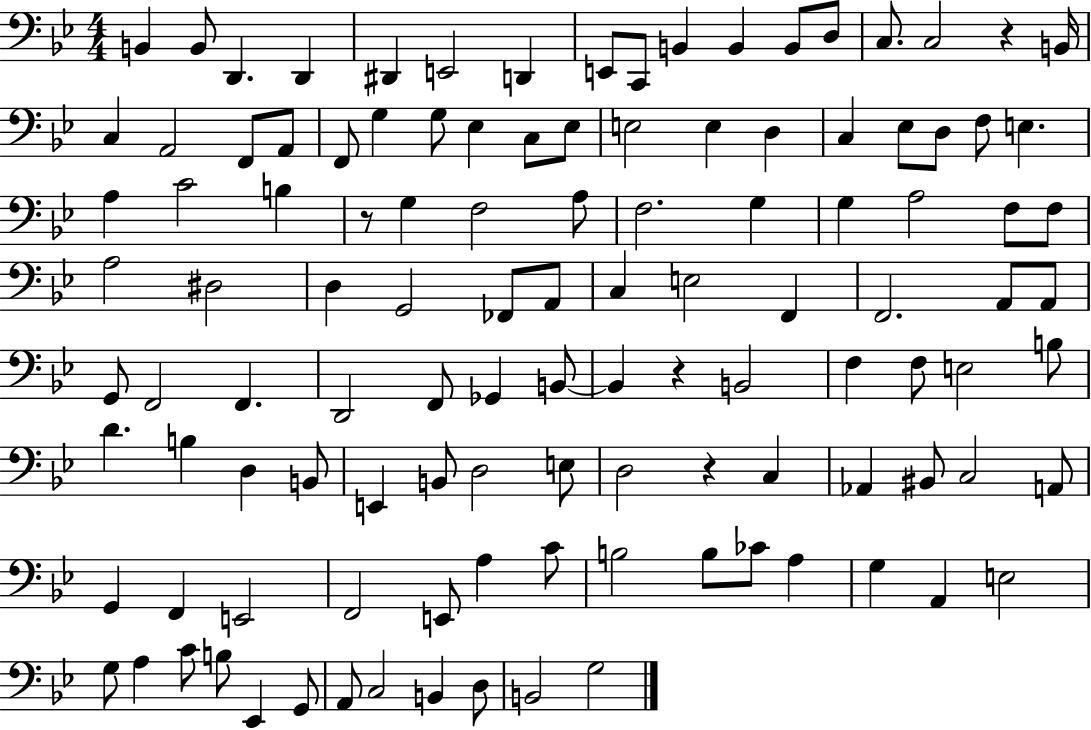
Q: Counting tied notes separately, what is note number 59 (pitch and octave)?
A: G2